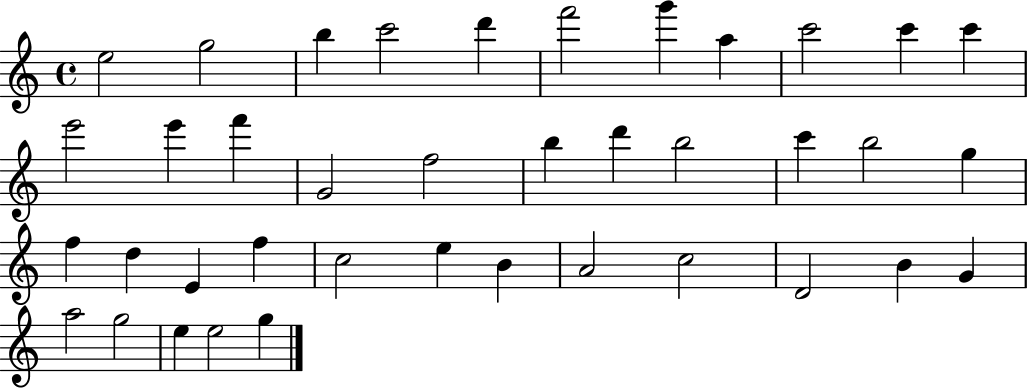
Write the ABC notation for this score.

X:1
T:
M:C
L:1/8
K:C
e4 g4 | b2 c'4 d'2 | f'4 g'2 a2 | c'4 c'2 c'2 |
e'4 e'2 f'2 | G4 f4 | b2 d'2 b4 | c'2 b4 g2 |
f2 d2 E2 f2 | c4 e2 B2 | A4 c4 | D4 B2 G2 |
a4 g4 | e2 e4 g2 |]